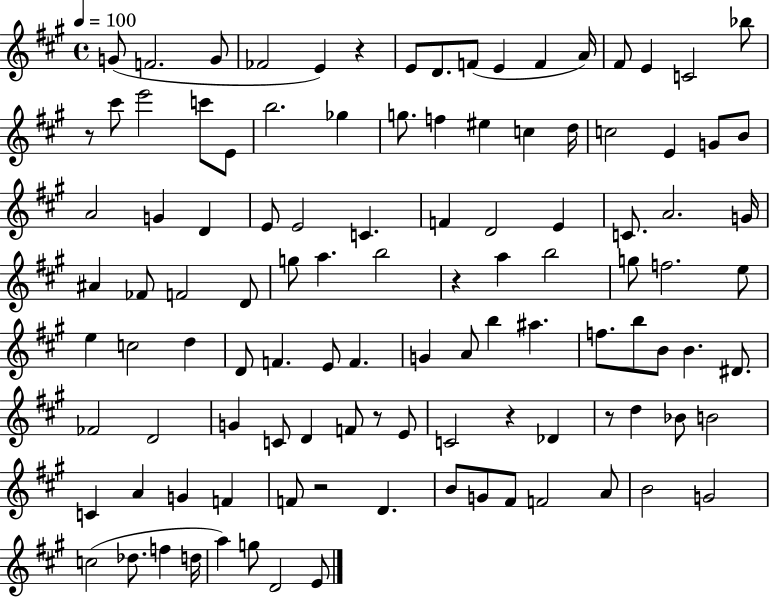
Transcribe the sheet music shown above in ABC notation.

X:1
T:
M:C
L:1/8
Q:1/4=100
K:A
(=G =F6 =G | _F4 E2) z2 | E D3/2 (=F E2 =F2 A/2) | F E2 =C4 _b |
z c' e'4 =c' E | b6 _g2 | =g3/2 =f2 ^e2 =c2 d/2 | =c4 E2 =G B |
A4 =G2 D2 | E E4 =C3 | =F2 D4 E2 | =C3/2 A6 =G/2 |
^A2 _F =F4 D | =g a3 b4 | z2 a2 b4 | =g =f6 e |
e2 =c4 d2 | D =F3 E =F3 | =G2 A b2 ^a3 | =f3/2 b B B3 ^D3/2 |
_F4 D4 | =G2 =C D2 =F z E | =C4 z2 _D2 | z d2 _B =B4 |
=C2 A2 =G2 =F2 | =F z4 D3 | B =G F =F4 A | B4 =G4 |
(=c4 _d3/2 =f2 =d/2 | a2) =g D4 E |]